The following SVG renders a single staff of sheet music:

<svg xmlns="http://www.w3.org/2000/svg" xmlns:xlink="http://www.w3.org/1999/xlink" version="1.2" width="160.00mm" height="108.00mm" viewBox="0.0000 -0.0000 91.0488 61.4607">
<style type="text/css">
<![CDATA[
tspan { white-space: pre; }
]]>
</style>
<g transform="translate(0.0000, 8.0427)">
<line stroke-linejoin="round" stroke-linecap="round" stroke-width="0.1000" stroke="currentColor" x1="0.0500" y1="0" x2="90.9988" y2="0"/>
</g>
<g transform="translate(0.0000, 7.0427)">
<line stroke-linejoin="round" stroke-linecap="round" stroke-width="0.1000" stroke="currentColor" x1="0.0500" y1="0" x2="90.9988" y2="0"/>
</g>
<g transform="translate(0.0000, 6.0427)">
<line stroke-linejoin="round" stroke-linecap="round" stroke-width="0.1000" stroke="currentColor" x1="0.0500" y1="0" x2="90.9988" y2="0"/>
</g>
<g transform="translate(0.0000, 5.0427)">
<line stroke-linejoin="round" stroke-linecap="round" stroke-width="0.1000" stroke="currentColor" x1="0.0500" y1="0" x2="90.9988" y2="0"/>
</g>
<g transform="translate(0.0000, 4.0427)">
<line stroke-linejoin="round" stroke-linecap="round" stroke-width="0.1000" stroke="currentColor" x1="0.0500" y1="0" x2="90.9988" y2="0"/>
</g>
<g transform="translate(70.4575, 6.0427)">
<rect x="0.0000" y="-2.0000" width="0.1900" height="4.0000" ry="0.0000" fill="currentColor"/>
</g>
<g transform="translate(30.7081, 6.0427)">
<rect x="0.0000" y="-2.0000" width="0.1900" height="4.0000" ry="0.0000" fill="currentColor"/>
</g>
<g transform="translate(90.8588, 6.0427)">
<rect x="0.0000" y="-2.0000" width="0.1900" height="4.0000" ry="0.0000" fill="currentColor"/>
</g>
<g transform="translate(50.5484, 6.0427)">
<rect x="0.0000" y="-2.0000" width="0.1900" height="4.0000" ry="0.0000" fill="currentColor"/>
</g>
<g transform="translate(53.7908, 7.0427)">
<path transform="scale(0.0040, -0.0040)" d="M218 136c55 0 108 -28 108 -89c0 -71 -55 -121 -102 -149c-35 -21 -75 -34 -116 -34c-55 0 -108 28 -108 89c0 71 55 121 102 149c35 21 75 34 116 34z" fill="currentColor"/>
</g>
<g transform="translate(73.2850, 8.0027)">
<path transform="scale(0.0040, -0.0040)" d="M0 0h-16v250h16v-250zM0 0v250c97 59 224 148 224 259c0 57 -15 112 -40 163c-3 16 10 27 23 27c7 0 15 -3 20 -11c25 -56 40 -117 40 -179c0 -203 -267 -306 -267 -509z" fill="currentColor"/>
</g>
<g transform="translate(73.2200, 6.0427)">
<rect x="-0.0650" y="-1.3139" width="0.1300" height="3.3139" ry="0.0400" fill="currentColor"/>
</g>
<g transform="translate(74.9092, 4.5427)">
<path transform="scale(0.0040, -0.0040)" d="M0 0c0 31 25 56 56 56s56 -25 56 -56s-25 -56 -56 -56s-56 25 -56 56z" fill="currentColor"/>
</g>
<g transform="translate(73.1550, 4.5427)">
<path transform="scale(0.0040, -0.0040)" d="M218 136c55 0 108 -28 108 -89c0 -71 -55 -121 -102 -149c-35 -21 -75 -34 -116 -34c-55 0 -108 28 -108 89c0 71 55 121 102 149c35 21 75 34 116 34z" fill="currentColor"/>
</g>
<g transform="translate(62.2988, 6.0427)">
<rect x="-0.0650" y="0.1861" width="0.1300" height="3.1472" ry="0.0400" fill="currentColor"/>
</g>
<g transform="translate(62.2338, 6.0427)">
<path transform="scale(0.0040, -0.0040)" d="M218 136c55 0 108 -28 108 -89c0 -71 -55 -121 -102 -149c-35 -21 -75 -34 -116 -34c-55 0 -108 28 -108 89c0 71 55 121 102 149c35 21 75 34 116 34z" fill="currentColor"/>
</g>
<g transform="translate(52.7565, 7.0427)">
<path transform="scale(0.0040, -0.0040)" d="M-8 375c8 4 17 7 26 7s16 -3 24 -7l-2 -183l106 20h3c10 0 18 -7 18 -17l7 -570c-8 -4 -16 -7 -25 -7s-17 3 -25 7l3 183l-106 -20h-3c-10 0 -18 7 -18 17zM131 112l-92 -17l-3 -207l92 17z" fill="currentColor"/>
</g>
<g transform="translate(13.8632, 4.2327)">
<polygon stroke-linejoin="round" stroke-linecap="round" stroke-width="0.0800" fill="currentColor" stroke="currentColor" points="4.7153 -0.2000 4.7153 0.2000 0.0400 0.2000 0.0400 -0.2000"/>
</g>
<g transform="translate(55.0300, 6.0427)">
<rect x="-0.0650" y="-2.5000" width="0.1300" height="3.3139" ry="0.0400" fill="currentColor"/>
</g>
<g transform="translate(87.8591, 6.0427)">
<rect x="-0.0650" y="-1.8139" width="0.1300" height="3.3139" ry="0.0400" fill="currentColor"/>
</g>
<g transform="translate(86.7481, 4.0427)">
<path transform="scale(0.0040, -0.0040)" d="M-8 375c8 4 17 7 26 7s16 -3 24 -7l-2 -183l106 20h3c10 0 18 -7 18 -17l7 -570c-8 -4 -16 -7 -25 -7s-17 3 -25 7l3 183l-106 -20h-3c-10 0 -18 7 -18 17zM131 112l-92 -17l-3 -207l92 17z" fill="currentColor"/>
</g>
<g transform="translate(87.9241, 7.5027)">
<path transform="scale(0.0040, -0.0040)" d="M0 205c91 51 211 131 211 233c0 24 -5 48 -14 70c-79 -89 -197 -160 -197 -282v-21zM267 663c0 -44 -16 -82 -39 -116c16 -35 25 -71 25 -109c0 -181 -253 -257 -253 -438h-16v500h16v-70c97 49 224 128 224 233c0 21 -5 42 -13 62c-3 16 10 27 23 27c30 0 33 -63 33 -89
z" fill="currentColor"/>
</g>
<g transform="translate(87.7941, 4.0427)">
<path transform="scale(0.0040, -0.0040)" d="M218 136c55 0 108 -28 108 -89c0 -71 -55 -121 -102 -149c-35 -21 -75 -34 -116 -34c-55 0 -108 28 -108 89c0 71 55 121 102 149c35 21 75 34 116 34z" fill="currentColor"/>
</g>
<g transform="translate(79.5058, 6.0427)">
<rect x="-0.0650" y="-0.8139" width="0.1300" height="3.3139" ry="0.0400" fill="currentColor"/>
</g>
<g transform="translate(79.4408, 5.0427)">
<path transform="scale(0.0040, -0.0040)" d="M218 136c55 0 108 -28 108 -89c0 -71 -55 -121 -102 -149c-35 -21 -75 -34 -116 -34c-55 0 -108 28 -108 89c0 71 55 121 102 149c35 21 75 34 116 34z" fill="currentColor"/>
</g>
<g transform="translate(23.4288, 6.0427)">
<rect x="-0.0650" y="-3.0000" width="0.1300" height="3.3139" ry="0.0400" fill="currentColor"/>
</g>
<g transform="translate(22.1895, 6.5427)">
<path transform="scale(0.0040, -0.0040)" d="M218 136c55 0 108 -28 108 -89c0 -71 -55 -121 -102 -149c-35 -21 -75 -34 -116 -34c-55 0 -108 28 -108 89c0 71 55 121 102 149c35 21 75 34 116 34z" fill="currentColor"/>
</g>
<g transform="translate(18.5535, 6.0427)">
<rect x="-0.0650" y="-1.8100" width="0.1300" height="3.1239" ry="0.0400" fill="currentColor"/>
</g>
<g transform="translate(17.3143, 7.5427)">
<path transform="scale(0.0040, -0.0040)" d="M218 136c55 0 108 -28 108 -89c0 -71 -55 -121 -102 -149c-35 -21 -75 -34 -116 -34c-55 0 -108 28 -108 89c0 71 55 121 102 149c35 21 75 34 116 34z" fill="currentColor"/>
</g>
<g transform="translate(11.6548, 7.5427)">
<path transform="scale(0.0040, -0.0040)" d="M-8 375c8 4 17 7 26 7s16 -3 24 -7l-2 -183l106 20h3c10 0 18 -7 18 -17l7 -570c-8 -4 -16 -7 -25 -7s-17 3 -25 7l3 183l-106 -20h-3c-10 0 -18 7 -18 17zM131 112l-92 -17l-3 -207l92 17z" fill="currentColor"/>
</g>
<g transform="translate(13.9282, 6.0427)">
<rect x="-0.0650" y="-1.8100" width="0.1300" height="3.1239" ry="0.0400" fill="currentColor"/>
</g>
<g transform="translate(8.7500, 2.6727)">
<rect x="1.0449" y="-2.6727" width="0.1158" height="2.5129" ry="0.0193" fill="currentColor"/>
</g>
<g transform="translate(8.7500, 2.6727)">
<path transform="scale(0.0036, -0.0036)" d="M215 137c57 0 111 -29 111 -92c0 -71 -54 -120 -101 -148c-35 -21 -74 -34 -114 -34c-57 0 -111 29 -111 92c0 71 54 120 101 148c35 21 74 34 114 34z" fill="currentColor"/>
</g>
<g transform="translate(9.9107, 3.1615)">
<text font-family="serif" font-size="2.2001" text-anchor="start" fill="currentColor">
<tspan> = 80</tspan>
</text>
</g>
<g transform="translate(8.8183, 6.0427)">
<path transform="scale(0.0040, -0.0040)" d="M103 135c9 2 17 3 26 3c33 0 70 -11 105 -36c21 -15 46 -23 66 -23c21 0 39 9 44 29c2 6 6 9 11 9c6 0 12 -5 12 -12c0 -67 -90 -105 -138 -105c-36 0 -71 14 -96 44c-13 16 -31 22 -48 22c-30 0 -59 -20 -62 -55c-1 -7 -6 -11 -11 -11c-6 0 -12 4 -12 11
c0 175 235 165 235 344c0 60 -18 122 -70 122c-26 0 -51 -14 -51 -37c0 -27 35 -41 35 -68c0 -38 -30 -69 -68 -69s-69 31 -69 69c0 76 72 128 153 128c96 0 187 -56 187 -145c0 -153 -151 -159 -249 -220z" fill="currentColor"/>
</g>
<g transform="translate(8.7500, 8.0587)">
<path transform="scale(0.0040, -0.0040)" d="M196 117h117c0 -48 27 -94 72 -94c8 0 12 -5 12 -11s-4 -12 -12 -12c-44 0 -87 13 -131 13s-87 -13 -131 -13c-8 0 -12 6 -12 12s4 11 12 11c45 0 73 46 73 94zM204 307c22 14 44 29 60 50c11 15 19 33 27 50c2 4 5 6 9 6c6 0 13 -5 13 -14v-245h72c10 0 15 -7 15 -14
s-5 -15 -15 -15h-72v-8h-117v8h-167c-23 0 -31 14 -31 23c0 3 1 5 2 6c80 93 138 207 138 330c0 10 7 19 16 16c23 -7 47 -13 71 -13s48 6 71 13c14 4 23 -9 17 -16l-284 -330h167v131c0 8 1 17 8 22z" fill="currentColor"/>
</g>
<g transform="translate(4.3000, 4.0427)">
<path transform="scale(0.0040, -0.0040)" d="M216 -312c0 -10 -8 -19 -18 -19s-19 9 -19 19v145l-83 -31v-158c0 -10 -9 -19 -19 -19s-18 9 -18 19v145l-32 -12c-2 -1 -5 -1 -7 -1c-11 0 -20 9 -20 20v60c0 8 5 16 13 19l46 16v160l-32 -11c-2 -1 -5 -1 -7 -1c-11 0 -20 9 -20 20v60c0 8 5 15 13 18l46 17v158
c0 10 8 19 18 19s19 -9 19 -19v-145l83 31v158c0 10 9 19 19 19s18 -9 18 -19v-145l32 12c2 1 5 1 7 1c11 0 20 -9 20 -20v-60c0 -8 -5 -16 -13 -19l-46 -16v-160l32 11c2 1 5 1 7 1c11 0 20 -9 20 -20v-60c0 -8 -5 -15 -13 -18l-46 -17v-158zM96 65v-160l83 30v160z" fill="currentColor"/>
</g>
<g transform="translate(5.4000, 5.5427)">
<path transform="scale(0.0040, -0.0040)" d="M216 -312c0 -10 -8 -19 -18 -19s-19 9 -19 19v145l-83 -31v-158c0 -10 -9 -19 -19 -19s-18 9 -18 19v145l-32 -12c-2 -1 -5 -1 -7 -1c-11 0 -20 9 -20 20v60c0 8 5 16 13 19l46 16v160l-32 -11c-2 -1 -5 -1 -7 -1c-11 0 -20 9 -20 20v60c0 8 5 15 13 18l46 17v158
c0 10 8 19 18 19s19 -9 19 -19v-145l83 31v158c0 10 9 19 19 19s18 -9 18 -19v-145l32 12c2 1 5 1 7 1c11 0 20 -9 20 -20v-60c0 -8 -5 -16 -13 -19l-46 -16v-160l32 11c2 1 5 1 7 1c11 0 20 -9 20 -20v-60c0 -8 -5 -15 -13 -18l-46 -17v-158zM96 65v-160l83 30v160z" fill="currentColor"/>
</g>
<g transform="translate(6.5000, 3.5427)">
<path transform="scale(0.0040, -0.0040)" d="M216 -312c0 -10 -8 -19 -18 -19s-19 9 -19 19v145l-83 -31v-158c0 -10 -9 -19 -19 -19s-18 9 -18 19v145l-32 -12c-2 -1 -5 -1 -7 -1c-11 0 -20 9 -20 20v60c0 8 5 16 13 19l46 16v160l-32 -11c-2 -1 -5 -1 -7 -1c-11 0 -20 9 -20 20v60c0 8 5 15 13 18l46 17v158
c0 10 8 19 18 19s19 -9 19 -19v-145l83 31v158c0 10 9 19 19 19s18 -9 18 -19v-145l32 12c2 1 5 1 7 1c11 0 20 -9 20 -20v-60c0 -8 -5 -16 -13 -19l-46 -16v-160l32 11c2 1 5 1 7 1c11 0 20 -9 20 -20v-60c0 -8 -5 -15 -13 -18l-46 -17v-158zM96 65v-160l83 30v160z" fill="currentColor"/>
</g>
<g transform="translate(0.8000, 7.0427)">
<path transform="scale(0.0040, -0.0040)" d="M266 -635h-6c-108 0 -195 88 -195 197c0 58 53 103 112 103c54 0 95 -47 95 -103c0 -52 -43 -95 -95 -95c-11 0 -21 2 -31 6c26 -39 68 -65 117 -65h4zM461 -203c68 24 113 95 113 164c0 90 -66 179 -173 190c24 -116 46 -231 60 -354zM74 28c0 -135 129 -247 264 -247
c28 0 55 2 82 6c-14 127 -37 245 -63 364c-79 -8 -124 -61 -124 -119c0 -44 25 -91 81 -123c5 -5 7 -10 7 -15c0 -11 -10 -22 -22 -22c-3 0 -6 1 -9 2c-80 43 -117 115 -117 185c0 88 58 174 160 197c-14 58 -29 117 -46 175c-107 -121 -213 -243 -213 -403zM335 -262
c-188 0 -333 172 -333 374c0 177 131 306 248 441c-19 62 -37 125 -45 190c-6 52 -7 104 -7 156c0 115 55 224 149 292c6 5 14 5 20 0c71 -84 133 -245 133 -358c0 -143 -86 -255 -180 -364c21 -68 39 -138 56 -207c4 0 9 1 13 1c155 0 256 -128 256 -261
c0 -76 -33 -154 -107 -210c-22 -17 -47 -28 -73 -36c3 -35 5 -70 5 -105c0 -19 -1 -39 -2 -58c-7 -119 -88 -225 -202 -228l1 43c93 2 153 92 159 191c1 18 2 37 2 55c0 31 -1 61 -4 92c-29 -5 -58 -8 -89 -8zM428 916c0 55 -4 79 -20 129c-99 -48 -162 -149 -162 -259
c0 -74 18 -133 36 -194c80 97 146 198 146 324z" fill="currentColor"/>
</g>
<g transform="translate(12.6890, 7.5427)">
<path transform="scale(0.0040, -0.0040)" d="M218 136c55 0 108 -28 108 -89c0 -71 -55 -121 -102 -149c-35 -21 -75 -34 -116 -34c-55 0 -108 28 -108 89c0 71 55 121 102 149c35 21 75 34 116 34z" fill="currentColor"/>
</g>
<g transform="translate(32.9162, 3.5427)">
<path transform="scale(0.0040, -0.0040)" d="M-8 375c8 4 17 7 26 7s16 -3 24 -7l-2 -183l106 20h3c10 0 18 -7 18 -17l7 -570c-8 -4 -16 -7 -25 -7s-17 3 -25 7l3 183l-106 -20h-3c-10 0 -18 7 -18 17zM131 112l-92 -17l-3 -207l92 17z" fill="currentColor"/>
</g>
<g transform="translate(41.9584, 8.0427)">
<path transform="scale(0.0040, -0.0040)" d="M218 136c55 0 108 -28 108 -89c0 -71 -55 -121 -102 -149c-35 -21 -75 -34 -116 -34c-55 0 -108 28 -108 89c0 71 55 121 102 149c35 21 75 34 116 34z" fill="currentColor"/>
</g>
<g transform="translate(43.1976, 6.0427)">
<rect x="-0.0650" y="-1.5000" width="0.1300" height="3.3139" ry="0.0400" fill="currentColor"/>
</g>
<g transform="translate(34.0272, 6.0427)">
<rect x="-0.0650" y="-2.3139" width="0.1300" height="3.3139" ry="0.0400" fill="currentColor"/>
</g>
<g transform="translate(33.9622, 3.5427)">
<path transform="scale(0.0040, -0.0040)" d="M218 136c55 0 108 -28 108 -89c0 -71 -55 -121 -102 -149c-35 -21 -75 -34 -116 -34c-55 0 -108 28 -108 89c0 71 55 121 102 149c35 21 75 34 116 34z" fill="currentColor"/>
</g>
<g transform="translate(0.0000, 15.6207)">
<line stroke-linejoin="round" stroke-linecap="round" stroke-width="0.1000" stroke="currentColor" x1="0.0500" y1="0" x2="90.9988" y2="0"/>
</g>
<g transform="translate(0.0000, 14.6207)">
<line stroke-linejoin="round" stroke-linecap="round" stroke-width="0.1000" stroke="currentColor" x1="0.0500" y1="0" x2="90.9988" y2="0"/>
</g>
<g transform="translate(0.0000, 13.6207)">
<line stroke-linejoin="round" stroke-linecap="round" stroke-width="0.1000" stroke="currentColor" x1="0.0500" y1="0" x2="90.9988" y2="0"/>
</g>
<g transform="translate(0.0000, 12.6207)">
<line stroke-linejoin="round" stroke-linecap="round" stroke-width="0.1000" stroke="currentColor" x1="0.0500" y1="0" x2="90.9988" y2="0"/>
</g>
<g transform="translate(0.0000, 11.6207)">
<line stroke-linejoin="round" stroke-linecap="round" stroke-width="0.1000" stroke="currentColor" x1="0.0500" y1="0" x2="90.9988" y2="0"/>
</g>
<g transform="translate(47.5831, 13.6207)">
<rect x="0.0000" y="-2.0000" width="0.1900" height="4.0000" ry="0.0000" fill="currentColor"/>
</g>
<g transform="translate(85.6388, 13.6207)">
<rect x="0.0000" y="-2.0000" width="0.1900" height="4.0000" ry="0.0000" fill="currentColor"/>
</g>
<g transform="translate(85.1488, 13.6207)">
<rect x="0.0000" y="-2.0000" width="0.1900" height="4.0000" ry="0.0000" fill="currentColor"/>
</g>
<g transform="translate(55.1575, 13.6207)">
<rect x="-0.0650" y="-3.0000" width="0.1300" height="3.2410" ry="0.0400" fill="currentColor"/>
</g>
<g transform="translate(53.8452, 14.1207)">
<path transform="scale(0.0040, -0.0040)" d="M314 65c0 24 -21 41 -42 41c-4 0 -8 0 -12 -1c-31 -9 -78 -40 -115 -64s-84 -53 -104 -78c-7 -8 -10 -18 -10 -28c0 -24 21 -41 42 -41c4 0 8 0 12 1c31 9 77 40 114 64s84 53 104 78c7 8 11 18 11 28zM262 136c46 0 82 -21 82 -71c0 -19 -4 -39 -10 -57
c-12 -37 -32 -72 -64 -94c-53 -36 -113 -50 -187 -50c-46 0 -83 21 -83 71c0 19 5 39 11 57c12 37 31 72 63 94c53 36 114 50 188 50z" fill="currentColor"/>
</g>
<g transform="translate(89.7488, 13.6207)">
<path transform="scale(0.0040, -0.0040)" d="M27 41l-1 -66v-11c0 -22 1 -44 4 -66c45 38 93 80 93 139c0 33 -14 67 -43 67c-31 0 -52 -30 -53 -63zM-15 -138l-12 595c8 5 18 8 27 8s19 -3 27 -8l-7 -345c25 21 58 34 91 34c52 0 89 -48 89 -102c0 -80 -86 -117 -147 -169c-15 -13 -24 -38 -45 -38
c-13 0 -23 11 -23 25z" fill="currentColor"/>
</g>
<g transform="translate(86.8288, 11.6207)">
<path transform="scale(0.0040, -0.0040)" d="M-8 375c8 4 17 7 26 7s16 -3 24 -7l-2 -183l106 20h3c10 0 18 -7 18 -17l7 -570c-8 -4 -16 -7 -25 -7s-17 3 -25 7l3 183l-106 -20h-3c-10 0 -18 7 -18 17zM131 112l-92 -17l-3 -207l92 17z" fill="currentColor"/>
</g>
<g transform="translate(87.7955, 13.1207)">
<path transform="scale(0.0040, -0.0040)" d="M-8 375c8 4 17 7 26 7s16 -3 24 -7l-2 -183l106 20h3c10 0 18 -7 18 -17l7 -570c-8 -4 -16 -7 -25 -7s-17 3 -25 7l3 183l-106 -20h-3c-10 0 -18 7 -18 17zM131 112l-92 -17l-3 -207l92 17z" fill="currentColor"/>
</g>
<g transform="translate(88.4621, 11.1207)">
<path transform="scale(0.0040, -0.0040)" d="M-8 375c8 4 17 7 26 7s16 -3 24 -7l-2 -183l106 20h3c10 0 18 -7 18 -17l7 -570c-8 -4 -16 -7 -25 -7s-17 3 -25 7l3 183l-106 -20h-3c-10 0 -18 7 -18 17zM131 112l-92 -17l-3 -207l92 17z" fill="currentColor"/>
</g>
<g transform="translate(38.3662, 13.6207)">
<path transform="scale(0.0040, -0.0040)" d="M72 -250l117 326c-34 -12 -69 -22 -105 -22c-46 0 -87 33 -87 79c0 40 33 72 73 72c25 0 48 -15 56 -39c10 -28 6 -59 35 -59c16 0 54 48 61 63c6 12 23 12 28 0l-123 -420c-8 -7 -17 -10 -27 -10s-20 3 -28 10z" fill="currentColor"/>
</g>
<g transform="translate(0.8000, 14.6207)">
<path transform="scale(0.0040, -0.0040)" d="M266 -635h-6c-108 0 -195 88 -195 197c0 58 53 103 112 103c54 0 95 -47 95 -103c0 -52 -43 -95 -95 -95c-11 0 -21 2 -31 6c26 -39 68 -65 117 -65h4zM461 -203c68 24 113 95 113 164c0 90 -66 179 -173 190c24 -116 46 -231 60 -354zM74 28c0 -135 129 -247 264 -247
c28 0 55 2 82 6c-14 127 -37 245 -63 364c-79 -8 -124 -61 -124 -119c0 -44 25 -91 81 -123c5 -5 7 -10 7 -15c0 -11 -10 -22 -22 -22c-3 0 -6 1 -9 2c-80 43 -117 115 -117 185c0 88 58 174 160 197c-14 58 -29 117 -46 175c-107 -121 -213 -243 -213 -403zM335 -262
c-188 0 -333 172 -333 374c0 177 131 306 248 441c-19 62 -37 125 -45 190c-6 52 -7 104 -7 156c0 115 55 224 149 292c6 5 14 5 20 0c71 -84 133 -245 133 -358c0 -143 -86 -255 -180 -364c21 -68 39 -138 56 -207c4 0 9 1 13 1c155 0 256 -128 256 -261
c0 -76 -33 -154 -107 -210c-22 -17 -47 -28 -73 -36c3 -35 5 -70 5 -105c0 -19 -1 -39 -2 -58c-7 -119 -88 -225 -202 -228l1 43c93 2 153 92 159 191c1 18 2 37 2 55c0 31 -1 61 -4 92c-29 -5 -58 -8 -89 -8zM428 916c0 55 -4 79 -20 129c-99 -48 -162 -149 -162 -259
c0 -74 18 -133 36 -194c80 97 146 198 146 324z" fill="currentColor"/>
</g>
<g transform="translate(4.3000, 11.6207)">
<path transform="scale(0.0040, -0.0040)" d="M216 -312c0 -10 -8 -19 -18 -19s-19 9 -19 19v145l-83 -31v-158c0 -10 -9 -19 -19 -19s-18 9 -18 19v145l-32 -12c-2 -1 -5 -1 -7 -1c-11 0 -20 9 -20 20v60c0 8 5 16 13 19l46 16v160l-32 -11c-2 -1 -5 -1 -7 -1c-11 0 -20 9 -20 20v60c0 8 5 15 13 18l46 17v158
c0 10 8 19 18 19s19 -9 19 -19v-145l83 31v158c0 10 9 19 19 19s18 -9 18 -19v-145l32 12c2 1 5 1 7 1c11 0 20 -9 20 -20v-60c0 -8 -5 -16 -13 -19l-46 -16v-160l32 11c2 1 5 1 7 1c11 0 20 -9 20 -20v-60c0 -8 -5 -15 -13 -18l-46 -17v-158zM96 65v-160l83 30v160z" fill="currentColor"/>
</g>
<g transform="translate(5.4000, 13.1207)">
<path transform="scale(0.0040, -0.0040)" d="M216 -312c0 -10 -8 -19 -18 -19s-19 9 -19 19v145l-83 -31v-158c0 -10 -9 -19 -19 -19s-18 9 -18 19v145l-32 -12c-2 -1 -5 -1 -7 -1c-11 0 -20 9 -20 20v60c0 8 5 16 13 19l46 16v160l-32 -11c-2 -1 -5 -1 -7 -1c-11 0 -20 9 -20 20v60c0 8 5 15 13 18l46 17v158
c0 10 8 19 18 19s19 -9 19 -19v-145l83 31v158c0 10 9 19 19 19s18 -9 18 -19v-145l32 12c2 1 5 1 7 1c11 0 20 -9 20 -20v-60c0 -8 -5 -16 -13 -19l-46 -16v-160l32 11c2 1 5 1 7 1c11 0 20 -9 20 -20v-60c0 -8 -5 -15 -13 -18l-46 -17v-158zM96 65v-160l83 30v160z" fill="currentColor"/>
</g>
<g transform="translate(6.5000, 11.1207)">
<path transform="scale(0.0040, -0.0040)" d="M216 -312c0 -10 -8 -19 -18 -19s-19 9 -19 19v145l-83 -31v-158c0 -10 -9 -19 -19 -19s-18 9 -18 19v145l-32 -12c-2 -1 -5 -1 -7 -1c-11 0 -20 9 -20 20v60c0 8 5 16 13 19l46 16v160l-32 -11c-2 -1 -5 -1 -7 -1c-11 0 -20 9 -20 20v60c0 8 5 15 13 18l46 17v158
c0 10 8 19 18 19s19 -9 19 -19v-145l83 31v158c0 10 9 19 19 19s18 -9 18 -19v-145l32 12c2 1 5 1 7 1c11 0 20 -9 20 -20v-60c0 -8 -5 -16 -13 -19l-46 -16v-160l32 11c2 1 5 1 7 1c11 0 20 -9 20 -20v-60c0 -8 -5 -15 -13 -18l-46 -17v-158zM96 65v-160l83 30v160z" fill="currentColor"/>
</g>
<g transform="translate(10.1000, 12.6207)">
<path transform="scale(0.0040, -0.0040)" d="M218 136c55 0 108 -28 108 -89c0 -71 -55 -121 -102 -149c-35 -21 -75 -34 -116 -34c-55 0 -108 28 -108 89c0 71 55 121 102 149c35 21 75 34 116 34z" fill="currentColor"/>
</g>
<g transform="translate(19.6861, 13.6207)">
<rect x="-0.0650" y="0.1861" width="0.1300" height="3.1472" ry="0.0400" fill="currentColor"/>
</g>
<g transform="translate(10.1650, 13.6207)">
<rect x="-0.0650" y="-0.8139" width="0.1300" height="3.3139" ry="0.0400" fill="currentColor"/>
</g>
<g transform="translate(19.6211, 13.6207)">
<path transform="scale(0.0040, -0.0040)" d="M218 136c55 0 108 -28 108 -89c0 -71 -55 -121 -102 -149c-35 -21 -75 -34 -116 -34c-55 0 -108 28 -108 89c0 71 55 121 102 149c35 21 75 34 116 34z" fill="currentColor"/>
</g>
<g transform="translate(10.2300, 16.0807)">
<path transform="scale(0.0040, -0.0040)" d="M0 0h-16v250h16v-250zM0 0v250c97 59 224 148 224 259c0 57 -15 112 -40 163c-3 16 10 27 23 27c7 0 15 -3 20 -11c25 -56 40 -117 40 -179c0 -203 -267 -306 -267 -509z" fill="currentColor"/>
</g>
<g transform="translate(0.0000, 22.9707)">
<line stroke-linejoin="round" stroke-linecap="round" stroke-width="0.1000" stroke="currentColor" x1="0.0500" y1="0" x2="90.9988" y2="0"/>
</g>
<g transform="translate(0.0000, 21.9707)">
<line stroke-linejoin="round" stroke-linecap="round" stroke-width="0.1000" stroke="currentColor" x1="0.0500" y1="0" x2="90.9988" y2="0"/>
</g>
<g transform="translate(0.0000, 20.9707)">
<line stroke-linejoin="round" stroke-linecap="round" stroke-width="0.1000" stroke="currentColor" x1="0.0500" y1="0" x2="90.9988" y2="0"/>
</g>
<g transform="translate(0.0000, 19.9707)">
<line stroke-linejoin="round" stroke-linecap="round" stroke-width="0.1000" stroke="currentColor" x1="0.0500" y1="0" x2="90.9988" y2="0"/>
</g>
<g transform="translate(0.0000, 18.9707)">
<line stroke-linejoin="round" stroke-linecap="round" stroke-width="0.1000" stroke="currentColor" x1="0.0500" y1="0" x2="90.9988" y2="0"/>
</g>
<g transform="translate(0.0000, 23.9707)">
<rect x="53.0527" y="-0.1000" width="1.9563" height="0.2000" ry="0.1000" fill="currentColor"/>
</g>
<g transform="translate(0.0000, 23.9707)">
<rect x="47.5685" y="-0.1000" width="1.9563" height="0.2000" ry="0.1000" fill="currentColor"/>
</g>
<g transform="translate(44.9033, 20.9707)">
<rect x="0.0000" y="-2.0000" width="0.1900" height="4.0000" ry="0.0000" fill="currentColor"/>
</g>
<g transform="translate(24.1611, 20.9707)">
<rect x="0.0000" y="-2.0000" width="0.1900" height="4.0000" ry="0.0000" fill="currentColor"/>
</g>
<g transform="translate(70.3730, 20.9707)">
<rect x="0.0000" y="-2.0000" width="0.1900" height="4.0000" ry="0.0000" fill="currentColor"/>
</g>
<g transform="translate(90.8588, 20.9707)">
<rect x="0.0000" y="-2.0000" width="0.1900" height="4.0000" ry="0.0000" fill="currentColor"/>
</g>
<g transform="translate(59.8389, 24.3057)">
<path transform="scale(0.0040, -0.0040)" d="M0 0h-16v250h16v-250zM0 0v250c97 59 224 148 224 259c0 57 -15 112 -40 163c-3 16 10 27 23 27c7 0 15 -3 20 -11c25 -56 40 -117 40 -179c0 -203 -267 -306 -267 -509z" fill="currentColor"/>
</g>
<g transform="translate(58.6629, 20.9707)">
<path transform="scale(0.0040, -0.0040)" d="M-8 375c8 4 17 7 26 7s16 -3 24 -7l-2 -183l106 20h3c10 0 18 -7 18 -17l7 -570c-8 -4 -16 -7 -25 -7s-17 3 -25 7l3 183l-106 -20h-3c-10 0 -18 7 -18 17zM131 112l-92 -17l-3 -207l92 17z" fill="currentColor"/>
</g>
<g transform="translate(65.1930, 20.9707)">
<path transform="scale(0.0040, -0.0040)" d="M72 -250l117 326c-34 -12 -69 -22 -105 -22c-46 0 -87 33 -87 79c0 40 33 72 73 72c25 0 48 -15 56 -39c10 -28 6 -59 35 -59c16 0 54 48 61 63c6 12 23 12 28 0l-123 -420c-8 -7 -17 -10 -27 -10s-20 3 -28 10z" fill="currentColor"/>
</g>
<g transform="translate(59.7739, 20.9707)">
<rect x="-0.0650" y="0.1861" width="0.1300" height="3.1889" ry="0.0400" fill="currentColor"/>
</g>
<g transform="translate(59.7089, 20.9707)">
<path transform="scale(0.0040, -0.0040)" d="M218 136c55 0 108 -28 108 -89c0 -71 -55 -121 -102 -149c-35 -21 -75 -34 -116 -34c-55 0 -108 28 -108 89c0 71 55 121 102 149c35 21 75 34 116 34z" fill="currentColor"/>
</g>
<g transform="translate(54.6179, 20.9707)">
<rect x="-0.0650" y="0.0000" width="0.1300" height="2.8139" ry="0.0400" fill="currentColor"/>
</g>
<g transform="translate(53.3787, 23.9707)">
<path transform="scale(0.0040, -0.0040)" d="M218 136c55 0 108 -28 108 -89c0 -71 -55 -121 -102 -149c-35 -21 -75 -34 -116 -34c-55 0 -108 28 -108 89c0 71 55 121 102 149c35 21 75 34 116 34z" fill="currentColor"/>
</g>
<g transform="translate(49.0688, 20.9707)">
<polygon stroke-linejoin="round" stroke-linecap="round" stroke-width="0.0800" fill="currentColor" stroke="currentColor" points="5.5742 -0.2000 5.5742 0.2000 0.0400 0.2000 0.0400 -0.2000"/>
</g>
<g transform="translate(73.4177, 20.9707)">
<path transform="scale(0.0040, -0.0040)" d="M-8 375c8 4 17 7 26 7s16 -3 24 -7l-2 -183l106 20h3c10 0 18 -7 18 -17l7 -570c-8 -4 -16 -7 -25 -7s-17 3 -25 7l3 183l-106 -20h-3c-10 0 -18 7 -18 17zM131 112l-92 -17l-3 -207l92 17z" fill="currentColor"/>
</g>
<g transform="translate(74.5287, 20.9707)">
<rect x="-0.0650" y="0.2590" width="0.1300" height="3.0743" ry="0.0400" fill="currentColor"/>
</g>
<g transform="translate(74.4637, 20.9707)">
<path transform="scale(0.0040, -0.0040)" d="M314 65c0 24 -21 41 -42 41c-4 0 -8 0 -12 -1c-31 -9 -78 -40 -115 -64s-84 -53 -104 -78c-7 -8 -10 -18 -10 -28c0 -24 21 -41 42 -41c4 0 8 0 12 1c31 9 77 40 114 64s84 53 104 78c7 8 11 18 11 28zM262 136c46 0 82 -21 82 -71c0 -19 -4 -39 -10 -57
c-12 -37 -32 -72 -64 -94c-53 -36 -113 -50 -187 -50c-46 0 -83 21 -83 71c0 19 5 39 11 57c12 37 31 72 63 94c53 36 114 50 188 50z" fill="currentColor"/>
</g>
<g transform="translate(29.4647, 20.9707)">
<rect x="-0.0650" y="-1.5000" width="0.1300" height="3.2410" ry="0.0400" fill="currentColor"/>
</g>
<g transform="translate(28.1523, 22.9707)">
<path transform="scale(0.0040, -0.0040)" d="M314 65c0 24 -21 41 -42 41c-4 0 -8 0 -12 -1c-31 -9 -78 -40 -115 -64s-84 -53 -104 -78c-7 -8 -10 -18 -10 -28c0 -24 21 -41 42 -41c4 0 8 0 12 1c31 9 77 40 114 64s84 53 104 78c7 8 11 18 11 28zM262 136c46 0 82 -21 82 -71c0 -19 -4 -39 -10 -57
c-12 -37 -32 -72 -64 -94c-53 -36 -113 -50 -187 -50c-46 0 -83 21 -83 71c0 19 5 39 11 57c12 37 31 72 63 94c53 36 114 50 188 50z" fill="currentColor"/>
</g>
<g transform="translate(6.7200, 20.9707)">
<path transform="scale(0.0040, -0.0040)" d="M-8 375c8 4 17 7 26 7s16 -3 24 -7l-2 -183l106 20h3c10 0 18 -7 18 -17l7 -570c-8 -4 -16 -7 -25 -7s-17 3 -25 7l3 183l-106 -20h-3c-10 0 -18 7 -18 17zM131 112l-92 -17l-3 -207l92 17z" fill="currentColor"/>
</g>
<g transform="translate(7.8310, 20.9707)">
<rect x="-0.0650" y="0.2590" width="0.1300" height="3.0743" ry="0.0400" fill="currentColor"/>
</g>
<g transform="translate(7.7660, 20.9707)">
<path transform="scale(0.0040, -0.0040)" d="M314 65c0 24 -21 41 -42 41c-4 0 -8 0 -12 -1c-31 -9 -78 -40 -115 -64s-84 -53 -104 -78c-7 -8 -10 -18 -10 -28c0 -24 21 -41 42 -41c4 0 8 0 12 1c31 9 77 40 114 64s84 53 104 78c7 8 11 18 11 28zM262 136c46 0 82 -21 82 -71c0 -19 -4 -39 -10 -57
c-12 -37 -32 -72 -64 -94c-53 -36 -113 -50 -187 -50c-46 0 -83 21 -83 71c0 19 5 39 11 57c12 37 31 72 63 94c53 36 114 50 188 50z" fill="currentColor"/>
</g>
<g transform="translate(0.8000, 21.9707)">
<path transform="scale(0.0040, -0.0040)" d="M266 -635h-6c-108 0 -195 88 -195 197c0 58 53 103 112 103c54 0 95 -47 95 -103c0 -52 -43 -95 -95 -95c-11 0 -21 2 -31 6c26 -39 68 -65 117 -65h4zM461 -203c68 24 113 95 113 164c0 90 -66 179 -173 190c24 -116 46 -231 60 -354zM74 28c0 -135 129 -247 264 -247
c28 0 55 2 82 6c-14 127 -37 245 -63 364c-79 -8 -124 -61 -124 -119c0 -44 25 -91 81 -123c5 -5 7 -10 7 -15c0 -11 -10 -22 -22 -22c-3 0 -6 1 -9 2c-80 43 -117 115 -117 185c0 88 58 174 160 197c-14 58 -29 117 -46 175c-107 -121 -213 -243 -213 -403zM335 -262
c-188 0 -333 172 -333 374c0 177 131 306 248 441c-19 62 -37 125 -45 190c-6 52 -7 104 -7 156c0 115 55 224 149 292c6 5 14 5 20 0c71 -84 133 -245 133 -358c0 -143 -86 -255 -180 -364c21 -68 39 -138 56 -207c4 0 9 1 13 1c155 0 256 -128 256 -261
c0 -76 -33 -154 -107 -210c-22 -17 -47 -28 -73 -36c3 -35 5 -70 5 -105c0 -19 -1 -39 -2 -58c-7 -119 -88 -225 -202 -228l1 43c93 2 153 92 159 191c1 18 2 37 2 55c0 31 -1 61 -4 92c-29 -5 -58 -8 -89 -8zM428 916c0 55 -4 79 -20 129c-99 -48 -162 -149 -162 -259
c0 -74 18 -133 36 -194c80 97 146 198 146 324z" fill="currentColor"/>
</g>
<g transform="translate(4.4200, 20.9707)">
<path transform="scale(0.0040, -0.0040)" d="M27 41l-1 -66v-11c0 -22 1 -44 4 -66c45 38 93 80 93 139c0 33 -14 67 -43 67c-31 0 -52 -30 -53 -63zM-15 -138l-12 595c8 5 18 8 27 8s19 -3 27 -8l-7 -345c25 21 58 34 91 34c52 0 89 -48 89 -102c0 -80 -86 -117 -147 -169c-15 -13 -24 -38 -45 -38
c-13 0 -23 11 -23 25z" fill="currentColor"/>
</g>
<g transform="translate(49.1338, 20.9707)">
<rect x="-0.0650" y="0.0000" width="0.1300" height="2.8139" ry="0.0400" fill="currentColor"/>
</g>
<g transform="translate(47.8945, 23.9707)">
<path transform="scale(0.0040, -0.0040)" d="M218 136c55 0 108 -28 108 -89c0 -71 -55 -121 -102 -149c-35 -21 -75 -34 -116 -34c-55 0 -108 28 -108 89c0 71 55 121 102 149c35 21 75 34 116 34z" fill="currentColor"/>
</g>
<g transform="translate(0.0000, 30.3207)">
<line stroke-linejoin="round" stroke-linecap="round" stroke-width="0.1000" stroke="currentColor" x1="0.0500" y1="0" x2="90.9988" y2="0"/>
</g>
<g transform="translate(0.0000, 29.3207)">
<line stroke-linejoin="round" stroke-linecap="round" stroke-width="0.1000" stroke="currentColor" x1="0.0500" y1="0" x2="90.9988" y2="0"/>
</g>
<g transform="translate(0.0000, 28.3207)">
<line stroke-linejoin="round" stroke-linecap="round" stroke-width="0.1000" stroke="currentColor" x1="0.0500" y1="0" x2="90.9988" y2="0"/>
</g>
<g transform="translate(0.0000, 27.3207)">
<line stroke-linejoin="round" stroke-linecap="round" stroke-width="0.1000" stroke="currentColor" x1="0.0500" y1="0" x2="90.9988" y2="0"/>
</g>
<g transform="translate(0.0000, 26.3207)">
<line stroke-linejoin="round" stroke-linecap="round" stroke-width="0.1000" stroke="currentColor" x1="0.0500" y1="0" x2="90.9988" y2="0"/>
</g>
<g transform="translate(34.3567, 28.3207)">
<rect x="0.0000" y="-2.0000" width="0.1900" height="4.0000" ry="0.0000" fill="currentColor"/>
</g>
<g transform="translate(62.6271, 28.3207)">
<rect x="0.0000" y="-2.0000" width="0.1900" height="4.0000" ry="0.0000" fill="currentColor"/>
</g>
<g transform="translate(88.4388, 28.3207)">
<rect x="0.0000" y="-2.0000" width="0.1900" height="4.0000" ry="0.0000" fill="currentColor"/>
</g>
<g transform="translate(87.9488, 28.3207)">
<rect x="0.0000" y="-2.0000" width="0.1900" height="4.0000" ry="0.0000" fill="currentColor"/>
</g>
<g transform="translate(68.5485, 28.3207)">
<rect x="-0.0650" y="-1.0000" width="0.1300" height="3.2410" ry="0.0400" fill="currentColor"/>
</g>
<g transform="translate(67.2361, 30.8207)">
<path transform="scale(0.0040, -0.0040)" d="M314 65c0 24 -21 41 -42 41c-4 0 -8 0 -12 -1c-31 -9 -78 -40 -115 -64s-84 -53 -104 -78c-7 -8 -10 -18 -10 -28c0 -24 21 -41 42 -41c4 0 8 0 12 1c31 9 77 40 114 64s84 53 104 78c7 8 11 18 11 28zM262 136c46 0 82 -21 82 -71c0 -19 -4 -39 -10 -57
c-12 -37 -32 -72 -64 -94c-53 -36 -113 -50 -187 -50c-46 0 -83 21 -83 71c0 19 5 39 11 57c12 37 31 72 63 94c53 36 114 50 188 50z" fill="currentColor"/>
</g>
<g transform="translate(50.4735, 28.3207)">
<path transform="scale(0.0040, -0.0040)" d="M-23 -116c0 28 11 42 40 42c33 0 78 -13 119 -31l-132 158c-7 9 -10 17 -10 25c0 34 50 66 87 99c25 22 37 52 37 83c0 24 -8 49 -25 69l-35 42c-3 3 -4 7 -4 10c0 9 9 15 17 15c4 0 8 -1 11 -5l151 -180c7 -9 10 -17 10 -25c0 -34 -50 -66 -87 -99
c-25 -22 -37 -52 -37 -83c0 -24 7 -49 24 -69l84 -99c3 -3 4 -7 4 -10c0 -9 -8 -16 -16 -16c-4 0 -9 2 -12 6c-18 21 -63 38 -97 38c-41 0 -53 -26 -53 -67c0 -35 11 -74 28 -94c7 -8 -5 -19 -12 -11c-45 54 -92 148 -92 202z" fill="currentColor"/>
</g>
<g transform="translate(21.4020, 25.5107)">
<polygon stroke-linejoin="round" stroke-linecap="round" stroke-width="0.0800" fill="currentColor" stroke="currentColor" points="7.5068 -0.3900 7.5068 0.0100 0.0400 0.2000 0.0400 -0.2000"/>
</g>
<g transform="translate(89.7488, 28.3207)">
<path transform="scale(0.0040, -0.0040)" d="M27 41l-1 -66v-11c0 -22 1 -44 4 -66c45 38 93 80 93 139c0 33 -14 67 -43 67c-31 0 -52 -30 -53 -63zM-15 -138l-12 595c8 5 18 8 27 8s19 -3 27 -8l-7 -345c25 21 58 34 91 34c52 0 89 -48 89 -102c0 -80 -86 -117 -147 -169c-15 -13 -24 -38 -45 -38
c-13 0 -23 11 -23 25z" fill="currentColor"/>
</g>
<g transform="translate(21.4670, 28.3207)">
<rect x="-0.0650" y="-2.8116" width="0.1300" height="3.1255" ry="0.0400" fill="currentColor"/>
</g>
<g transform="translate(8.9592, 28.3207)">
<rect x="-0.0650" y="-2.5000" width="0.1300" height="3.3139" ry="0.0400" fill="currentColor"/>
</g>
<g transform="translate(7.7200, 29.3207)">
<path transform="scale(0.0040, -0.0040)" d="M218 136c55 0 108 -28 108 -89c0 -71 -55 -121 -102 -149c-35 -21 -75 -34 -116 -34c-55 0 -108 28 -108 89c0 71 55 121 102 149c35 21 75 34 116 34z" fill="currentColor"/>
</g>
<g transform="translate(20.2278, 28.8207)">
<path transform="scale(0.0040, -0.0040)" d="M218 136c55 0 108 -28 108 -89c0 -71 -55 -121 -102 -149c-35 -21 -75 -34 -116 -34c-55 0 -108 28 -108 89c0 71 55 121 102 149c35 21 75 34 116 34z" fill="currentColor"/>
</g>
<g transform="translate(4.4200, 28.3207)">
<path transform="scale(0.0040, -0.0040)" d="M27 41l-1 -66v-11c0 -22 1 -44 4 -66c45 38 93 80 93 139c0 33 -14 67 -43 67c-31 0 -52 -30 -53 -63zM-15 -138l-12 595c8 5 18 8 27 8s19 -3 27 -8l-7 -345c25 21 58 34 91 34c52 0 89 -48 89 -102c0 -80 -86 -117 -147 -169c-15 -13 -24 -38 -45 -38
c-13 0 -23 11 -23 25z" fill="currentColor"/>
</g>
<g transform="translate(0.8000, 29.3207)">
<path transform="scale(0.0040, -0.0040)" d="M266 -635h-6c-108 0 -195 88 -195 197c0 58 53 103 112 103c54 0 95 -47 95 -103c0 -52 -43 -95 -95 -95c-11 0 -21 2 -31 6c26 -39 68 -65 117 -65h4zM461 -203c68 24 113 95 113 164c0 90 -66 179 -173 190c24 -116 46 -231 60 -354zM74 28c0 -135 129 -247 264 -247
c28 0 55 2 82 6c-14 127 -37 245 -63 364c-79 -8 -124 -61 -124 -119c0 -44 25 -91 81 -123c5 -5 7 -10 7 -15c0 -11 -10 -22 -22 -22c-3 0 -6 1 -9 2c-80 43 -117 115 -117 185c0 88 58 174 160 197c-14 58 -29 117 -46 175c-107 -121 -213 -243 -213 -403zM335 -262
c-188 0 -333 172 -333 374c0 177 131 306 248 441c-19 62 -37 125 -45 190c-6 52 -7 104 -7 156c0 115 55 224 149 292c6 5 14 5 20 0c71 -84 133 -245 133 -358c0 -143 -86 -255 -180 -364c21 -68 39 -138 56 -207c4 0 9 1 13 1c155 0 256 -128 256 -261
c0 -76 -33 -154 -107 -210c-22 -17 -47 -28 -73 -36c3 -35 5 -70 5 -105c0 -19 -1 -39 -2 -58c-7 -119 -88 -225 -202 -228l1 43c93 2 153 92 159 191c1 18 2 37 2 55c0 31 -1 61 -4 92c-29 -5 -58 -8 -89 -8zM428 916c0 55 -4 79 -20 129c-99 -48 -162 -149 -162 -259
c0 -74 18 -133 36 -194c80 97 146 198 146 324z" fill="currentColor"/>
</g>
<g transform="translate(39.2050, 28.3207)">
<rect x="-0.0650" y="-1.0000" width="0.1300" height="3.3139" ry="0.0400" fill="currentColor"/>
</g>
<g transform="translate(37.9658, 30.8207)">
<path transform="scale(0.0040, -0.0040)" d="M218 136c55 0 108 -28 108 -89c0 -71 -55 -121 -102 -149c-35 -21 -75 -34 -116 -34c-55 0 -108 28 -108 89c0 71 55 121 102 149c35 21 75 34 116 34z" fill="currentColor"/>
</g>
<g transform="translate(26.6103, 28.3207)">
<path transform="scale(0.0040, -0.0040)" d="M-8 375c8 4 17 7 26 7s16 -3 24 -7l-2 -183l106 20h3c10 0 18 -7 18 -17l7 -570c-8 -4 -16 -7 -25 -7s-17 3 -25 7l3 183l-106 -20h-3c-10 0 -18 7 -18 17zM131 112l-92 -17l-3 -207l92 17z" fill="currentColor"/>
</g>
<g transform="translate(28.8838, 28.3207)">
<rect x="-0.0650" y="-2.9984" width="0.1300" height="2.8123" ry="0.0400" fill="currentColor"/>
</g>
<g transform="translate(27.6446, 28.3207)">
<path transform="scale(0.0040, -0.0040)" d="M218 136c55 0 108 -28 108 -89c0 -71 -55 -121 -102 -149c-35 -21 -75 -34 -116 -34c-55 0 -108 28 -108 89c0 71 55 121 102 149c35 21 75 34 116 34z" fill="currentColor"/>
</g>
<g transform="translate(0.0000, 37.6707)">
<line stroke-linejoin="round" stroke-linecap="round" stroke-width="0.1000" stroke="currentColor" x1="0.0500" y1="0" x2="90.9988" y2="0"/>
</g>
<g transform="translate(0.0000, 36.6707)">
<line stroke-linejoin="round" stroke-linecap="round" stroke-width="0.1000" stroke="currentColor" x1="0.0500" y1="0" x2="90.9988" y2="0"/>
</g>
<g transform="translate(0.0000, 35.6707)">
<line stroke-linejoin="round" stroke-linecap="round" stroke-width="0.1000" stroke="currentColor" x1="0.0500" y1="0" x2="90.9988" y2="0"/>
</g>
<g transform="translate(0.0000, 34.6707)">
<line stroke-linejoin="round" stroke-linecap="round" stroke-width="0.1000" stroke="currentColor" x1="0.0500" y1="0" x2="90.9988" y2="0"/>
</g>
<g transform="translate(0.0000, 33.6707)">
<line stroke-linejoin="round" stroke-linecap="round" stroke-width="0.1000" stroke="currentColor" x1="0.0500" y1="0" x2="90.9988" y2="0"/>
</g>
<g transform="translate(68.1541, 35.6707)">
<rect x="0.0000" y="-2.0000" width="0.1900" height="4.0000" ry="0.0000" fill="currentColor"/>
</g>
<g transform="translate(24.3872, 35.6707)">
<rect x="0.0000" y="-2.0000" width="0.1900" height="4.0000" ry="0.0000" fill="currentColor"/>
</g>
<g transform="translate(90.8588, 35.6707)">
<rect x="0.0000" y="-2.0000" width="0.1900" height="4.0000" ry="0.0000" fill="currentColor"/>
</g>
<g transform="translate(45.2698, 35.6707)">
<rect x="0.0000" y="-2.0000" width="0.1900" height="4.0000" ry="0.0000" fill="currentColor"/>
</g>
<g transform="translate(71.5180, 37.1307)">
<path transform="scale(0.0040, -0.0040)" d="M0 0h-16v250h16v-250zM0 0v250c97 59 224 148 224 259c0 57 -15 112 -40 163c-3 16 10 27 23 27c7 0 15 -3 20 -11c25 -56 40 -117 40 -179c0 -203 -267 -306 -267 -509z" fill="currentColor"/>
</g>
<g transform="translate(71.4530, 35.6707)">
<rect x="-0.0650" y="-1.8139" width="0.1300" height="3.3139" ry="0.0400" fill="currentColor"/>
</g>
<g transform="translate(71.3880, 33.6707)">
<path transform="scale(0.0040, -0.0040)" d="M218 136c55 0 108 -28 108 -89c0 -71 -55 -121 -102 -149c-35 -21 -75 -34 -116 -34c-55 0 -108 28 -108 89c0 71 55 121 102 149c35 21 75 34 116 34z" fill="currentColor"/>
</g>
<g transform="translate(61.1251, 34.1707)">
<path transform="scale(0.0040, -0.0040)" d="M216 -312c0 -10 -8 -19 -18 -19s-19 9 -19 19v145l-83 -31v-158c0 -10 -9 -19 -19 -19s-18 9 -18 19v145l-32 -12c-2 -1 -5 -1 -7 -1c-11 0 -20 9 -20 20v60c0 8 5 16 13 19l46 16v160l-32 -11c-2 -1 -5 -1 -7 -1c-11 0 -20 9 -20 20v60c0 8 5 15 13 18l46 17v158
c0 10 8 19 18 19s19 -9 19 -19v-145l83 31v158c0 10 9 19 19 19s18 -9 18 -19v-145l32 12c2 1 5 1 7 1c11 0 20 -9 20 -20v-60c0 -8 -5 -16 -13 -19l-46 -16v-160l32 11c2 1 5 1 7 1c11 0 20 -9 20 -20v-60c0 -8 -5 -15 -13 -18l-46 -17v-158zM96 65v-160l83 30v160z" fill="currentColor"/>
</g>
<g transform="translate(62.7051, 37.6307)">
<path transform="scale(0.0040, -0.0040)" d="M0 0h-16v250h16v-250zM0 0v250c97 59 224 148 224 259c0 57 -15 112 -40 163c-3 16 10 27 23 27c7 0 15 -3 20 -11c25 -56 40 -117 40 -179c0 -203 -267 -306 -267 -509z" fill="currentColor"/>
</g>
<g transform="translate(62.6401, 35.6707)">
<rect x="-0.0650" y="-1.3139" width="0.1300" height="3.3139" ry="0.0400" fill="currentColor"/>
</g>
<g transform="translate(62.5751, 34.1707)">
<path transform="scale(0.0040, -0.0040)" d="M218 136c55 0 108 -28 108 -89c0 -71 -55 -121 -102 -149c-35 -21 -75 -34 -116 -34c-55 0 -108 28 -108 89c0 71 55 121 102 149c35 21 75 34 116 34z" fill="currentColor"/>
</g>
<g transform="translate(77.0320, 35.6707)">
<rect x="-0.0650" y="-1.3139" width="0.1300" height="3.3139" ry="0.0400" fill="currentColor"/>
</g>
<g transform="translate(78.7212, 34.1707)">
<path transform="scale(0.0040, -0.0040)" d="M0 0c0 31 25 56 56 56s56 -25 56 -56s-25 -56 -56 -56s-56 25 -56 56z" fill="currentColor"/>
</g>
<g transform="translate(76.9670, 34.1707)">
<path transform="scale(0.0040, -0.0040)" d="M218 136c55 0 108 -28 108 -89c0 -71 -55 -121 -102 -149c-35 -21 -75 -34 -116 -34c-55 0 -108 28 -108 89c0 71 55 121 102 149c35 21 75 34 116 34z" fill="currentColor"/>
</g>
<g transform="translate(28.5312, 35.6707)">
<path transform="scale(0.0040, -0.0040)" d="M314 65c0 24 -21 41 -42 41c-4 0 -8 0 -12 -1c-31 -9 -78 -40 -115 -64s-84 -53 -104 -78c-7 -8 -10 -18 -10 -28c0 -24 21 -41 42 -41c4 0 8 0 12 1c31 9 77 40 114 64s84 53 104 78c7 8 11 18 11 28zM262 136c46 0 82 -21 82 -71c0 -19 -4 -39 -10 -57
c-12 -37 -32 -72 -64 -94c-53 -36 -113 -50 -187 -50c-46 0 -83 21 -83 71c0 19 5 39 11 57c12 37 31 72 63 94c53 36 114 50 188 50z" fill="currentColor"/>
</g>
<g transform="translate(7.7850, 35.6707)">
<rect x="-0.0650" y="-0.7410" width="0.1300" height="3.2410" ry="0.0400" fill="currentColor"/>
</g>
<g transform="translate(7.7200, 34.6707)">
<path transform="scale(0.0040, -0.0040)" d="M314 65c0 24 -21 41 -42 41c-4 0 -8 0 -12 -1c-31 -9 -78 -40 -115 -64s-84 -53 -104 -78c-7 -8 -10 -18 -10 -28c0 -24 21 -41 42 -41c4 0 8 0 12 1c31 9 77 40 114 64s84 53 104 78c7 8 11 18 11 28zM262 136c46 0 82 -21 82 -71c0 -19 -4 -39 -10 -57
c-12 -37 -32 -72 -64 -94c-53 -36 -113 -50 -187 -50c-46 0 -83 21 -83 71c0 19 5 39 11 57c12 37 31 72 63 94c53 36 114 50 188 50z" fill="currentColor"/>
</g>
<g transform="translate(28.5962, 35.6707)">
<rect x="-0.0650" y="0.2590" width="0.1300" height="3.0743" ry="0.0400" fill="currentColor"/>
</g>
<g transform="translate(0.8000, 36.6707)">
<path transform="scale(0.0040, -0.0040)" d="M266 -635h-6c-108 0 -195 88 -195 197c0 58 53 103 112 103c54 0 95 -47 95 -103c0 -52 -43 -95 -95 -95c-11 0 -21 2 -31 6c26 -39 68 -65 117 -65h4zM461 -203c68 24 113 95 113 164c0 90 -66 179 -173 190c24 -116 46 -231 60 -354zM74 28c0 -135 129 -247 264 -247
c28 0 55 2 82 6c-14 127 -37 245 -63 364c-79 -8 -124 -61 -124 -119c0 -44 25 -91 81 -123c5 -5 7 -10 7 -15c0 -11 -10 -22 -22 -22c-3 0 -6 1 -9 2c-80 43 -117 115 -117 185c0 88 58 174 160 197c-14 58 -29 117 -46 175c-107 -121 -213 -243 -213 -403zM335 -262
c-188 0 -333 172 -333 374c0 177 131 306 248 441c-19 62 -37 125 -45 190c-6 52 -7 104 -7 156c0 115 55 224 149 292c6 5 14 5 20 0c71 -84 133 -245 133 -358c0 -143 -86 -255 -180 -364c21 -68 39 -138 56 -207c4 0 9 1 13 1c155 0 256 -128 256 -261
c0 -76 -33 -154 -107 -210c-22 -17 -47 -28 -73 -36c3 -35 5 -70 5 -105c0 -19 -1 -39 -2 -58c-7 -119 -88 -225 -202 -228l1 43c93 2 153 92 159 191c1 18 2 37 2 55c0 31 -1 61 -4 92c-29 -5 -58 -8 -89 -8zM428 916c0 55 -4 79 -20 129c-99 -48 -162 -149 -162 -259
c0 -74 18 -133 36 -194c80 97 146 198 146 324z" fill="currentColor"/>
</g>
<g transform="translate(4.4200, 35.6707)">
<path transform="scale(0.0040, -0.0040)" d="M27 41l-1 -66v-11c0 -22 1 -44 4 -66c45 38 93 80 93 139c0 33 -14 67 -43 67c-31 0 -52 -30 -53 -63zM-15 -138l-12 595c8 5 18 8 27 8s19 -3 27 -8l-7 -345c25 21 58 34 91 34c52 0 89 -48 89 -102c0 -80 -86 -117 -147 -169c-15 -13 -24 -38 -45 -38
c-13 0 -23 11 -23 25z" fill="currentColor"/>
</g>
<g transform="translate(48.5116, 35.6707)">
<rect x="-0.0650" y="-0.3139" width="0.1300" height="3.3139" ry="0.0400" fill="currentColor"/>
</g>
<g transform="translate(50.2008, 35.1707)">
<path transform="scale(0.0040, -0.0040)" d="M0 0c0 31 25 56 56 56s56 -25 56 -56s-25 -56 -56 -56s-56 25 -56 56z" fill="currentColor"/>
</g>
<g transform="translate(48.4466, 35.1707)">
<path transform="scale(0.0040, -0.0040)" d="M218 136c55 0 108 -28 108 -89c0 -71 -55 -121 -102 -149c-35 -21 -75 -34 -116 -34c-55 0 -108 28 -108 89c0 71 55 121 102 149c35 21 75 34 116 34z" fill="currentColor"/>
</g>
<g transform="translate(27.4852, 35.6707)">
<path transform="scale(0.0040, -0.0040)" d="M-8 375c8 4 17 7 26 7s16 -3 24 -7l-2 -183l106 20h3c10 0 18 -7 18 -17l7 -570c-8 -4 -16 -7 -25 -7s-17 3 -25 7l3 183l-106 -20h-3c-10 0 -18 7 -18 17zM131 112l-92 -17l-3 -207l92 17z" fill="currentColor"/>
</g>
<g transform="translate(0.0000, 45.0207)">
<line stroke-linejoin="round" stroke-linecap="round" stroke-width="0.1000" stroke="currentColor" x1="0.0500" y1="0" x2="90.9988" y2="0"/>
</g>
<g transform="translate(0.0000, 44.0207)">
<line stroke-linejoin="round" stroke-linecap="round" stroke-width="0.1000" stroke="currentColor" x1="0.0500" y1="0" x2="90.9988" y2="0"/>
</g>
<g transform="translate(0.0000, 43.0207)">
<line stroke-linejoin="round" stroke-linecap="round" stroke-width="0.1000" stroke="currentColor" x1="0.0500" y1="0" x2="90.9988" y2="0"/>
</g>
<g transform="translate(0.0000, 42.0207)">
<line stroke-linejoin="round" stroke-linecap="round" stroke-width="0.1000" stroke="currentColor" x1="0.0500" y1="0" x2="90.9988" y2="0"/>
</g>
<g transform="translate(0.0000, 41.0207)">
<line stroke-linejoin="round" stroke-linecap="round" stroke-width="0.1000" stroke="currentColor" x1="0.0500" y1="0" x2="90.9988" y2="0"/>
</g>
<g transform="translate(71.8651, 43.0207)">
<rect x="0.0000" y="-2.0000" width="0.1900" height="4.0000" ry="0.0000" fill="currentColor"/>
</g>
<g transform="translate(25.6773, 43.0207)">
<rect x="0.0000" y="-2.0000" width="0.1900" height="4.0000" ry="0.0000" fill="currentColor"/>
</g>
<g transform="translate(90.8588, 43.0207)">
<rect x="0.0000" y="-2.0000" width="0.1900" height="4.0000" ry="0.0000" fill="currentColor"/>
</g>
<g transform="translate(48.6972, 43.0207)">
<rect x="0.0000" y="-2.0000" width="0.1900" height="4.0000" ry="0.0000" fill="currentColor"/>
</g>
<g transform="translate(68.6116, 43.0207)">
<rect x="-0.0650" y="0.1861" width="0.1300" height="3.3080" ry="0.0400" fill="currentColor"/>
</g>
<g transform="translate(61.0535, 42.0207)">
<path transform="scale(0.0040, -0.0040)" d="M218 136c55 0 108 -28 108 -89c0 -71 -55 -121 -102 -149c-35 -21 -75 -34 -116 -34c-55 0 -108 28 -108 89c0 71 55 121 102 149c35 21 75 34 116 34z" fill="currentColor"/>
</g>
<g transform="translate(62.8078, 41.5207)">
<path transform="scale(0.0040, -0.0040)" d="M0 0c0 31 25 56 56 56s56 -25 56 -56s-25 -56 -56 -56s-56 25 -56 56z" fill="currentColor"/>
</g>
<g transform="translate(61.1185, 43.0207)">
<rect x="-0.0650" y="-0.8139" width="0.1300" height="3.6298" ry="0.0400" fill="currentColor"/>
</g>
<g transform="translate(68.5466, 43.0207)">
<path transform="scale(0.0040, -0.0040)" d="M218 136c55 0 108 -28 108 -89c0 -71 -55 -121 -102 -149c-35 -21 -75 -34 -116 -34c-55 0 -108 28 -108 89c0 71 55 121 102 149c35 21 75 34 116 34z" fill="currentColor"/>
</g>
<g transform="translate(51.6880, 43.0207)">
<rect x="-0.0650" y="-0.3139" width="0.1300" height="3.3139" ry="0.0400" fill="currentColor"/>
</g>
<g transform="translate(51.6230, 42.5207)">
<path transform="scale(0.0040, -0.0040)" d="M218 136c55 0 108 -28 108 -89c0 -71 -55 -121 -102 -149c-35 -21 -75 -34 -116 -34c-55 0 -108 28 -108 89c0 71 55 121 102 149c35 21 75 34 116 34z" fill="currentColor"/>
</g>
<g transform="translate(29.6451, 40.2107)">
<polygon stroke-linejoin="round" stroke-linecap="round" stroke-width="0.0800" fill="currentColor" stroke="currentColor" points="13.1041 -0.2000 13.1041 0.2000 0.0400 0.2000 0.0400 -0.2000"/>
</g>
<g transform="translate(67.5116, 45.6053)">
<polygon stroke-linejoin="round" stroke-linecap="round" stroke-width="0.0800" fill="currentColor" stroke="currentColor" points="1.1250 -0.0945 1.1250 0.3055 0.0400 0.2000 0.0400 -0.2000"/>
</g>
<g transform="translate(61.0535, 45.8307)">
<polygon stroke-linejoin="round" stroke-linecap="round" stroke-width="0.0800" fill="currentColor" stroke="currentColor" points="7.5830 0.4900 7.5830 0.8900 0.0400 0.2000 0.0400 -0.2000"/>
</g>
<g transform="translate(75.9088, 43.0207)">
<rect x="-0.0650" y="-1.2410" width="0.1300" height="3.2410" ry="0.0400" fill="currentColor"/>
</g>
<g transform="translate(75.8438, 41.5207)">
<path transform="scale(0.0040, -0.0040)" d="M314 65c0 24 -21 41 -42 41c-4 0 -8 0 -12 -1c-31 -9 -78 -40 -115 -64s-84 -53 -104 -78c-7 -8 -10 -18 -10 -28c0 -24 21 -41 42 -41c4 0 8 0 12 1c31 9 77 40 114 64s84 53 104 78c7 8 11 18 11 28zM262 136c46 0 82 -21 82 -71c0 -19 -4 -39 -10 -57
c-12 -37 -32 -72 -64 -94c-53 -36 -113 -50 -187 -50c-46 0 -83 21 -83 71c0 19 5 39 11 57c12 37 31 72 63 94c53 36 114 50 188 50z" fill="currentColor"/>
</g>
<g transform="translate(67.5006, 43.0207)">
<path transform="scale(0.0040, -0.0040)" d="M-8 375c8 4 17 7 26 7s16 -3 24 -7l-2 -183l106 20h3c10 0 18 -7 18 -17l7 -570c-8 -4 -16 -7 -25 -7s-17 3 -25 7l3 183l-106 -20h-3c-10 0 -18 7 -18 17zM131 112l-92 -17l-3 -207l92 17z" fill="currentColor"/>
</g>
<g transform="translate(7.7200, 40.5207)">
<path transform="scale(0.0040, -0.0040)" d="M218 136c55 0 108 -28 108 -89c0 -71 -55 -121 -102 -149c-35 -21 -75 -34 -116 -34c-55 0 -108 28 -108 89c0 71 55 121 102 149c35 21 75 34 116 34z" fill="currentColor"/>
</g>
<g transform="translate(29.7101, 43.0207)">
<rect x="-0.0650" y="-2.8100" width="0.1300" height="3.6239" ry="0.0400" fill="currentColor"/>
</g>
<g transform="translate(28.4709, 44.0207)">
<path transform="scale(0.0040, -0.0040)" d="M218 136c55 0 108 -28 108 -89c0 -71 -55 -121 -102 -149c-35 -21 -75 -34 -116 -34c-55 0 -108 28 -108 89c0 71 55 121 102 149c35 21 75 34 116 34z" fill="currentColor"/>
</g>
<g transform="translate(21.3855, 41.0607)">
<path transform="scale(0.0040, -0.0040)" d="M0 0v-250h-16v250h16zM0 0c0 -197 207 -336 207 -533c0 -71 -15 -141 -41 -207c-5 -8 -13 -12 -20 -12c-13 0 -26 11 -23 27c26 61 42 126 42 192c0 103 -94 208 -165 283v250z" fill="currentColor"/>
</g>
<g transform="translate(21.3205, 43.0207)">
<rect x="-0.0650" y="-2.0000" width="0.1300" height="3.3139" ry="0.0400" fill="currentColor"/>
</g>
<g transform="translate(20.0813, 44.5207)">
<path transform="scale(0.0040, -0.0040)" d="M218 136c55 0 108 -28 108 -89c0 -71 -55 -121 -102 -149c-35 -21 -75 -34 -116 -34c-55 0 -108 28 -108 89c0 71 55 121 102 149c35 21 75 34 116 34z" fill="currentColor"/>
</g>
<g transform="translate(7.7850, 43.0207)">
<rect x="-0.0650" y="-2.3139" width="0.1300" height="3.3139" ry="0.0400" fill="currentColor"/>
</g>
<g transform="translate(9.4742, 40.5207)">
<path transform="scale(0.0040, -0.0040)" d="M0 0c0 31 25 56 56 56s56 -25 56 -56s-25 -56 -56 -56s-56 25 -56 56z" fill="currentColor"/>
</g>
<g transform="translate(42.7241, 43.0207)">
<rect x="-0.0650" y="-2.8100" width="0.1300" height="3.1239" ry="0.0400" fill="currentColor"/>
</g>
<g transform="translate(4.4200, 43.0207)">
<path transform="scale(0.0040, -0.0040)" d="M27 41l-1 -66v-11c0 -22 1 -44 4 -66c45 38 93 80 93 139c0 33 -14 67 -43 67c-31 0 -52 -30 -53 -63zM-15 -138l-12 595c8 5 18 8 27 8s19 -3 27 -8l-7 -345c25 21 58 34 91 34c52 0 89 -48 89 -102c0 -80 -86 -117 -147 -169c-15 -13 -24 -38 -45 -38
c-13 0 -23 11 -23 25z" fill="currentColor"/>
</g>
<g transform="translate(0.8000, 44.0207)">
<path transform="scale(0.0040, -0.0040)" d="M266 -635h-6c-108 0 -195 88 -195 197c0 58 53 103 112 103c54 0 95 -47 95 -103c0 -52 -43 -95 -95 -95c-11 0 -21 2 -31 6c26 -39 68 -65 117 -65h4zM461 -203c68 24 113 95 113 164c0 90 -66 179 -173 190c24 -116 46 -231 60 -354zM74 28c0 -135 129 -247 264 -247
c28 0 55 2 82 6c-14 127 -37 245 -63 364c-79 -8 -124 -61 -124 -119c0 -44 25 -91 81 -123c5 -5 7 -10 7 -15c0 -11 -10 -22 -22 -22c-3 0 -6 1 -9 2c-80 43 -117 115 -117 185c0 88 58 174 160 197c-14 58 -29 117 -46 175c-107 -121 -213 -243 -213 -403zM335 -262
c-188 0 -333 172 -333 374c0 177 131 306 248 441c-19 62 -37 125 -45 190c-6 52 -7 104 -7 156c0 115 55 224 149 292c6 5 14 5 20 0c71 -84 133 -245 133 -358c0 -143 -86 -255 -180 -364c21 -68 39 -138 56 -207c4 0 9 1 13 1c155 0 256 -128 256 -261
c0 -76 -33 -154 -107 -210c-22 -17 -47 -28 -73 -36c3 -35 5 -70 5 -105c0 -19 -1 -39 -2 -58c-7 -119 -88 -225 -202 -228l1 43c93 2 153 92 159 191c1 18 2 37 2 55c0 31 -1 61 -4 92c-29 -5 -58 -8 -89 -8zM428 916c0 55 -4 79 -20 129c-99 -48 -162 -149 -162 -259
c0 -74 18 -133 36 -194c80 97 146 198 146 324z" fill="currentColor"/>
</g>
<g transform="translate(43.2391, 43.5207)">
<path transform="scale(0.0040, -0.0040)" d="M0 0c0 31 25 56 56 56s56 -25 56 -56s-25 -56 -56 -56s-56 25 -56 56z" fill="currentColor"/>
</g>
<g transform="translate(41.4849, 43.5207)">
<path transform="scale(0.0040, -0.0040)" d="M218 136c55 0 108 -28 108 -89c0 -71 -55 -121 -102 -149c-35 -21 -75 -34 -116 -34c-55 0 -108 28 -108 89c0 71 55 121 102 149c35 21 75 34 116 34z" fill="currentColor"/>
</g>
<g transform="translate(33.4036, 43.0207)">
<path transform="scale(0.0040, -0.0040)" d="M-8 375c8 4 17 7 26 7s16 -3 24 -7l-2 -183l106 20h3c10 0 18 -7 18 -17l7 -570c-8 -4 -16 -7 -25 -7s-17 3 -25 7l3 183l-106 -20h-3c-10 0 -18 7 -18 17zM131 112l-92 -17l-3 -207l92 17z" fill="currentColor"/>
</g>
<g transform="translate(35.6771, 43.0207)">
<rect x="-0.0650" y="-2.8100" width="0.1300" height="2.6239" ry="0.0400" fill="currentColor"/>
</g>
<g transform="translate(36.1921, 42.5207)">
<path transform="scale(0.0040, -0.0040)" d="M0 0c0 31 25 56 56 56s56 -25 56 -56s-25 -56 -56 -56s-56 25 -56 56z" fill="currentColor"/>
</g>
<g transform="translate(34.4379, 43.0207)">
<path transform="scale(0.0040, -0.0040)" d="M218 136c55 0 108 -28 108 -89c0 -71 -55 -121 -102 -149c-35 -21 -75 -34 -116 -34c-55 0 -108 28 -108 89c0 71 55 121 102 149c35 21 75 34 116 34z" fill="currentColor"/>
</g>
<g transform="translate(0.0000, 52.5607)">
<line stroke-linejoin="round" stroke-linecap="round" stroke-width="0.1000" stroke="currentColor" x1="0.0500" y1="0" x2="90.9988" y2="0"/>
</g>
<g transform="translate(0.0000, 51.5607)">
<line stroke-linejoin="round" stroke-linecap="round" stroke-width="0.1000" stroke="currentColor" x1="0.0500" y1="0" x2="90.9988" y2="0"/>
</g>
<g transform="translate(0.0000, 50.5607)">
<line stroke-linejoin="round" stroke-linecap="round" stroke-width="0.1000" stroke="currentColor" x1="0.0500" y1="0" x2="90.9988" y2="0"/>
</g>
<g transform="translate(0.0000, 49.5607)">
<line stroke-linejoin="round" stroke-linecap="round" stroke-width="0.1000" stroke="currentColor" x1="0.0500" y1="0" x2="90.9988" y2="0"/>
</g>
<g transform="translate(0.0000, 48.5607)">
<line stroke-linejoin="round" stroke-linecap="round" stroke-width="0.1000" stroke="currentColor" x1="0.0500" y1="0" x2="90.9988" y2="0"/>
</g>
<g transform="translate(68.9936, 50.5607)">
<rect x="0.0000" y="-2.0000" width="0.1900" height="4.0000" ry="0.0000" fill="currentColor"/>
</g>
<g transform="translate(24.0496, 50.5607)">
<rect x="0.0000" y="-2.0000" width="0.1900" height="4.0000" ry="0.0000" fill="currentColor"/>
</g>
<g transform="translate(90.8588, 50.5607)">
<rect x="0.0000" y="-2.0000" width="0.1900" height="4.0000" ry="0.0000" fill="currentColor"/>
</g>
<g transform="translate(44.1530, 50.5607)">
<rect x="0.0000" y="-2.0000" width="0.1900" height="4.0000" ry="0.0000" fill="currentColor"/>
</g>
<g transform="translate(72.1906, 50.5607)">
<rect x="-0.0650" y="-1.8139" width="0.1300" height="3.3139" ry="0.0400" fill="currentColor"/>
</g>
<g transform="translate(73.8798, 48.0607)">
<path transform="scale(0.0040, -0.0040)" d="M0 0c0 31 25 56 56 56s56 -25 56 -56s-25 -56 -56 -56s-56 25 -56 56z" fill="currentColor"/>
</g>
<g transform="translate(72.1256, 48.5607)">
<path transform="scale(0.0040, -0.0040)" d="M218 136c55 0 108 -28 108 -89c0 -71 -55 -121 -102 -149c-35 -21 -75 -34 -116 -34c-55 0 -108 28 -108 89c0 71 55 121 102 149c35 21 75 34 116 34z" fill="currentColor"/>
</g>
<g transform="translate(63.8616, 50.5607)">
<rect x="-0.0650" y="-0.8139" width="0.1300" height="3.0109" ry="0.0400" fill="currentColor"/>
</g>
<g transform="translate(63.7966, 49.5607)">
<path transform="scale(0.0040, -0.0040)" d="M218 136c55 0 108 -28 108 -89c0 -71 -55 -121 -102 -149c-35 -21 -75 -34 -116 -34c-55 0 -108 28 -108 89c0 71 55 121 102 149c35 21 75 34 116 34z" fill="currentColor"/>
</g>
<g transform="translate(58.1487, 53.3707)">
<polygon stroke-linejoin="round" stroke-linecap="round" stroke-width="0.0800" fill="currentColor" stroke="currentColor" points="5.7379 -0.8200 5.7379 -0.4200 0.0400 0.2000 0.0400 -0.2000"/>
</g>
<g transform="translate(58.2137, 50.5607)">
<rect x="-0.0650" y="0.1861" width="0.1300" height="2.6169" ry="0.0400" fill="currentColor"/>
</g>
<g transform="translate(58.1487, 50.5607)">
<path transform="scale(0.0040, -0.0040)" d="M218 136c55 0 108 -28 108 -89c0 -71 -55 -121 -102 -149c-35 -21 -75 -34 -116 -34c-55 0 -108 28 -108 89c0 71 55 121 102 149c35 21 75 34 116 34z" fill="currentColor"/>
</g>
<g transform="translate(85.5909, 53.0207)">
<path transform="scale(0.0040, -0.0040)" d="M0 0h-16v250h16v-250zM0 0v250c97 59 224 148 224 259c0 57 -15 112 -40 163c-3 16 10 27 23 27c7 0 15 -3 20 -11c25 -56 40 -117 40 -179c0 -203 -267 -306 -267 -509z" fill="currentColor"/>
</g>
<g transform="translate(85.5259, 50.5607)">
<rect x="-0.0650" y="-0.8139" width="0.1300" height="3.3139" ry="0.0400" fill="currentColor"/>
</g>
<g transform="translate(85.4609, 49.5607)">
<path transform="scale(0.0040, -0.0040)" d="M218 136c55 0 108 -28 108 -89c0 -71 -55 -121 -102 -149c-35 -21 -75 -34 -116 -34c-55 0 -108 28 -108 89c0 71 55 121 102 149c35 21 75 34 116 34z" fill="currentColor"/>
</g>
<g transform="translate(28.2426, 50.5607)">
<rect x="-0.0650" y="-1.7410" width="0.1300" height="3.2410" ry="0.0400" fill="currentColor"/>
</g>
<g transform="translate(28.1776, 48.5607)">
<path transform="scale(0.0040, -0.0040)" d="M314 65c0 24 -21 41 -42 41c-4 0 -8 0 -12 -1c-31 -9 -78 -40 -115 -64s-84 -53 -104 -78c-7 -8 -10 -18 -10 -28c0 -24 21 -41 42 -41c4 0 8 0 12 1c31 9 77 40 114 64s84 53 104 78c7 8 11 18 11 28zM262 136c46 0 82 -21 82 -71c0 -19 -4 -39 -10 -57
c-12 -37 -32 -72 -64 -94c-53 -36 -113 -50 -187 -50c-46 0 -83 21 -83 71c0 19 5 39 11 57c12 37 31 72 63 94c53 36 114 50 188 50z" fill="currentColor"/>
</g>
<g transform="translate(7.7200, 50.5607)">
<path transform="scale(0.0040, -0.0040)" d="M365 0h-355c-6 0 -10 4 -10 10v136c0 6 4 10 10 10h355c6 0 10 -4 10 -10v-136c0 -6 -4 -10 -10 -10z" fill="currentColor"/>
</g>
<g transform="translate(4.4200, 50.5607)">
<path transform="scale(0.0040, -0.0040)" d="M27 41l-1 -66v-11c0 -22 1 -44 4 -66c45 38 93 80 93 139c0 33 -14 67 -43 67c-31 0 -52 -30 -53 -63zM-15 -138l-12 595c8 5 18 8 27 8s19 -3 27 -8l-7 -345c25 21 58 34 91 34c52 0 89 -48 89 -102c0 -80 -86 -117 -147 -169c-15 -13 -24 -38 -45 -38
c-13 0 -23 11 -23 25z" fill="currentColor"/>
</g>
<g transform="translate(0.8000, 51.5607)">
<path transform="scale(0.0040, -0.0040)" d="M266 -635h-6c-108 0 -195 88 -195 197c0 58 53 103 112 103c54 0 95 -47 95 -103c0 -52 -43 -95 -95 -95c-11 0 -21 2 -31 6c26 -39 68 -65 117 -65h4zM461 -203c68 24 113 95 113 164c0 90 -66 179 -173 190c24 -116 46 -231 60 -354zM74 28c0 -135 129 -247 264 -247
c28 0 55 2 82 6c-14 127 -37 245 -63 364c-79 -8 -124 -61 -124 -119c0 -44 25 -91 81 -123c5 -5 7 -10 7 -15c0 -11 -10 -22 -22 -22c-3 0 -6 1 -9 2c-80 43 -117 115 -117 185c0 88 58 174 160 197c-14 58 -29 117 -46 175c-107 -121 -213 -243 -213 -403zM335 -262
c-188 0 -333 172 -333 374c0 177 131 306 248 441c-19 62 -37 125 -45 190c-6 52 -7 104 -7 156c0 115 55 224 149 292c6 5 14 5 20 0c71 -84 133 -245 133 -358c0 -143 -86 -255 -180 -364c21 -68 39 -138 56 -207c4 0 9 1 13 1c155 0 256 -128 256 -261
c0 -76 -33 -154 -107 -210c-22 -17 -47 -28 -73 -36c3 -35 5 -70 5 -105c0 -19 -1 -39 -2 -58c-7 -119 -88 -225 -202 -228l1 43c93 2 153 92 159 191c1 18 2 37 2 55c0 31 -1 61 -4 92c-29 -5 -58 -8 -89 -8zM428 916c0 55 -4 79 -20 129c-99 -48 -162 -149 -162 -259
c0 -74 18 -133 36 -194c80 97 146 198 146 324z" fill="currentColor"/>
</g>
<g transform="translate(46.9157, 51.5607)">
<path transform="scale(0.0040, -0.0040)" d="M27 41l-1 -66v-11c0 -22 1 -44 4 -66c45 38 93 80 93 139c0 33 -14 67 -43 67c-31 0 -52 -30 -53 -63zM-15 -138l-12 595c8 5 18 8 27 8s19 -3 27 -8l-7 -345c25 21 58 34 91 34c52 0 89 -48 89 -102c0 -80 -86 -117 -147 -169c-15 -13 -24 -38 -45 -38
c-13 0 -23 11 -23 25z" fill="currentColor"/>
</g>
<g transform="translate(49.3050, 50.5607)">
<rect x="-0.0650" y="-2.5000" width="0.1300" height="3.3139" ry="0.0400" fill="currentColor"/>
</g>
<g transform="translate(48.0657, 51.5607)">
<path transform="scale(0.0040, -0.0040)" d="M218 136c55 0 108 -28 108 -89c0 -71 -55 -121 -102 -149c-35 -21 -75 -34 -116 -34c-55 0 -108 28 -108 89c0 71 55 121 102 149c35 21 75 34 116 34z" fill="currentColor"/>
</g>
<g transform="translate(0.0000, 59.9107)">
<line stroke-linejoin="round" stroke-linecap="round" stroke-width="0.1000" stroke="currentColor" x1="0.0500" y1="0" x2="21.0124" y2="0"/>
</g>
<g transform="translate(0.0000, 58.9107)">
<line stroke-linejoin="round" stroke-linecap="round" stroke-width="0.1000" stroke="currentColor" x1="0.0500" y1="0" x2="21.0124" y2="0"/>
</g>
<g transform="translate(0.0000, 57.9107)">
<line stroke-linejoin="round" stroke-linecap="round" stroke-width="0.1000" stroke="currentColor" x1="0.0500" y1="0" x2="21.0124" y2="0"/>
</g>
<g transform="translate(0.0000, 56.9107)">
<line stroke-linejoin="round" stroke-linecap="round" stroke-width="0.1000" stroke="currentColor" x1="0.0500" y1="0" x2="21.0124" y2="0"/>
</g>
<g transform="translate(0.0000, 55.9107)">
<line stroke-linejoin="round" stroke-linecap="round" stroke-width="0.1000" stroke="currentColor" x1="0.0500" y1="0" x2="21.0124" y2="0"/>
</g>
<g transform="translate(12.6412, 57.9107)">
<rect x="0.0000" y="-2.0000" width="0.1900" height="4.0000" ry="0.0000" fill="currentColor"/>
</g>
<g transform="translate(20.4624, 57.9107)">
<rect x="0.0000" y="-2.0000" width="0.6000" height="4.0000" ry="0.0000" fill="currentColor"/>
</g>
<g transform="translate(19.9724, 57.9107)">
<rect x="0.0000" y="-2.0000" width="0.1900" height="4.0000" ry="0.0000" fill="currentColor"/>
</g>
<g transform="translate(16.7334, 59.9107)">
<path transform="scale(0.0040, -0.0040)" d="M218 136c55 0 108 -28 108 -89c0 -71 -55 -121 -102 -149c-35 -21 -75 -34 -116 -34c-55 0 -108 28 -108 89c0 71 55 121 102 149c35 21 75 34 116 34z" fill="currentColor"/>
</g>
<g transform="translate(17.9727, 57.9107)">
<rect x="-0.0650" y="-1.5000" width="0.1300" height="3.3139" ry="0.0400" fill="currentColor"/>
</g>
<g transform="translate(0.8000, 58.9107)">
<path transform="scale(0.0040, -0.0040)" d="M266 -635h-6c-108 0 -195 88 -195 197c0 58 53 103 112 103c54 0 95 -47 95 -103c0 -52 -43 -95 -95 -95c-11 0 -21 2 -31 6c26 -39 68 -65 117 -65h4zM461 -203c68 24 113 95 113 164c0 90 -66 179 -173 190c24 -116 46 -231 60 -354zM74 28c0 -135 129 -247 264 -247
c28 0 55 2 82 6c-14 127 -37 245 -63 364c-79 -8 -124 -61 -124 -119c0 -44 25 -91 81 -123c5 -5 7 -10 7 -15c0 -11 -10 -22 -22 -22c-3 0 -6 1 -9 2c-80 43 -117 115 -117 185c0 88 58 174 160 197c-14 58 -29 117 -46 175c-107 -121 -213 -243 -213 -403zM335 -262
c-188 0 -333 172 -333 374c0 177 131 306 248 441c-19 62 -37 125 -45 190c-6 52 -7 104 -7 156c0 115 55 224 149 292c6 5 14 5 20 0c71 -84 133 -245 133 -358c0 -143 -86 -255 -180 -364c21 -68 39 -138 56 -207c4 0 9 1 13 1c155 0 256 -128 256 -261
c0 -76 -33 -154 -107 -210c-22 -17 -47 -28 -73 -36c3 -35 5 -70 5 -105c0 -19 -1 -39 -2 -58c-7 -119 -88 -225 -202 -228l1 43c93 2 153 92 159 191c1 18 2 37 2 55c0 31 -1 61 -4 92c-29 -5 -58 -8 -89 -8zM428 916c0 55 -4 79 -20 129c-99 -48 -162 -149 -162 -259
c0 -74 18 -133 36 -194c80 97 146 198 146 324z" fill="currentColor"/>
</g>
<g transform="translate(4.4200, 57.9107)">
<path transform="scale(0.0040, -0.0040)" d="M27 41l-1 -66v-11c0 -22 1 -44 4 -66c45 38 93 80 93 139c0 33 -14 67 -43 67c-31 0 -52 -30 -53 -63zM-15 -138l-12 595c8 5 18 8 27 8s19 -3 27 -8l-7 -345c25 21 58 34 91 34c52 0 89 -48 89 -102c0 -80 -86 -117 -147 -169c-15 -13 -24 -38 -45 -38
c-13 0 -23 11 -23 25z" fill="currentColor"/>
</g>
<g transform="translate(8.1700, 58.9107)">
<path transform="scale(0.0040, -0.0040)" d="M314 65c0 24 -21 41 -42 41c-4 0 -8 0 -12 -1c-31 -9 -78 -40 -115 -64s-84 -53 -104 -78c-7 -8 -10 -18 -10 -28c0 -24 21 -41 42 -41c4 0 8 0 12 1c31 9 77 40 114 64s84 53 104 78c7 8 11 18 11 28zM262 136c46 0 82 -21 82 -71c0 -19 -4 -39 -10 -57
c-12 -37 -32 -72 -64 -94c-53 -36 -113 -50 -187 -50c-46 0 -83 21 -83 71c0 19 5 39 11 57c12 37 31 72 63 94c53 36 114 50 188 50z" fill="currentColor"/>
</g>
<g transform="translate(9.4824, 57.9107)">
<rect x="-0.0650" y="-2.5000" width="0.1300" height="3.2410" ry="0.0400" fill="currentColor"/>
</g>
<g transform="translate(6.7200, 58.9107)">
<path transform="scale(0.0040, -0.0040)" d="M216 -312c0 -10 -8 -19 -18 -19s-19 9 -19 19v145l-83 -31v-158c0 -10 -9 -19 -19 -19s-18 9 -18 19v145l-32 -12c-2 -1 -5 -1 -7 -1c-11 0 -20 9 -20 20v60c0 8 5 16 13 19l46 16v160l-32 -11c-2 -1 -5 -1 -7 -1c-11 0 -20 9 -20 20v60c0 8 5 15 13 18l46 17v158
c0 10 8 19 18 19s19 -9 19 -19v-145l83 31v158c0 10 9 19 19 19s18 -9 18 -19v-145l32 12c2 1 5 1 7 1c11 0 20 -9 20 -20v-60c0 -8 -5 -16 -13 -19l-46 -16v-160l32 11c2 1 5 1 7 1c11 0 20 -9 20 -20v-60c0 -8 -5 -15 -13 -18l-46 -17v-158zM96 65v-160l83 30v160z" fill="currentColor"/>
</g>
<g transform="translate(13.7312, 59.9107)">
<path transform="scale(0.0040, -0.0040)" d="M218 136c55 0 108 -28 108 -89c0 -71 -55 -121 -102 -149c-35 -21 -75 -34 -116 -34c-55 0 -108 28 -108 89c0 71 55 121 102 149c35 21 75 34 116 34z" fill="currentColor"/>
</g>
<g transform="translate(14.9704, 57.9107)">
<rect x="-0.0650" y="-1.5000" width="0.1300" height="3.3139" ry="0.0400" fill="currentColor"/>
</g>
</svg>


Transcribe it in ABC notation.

X:1
T:
M:2/4
L:1/8
Q:1/4=80
K:A
=F =F A2 | =g2 E2 | =G2 B2 | e3/2 d2 =f/2 |
d B2 z | A4 ||
K:F
=B4 | E4 | C C =B z | =B4 |
G2 A =B | D2 z2 | D4 ||
K:F
d4 | =B4 | c3 ^e | f e3 |
g3 F | G =B3/2 A3/2 | c2 d3/2 =B/2 | e4 |
z4 | f4 | _G2 B d | f3 d |
^G4 | E2 E2 |]